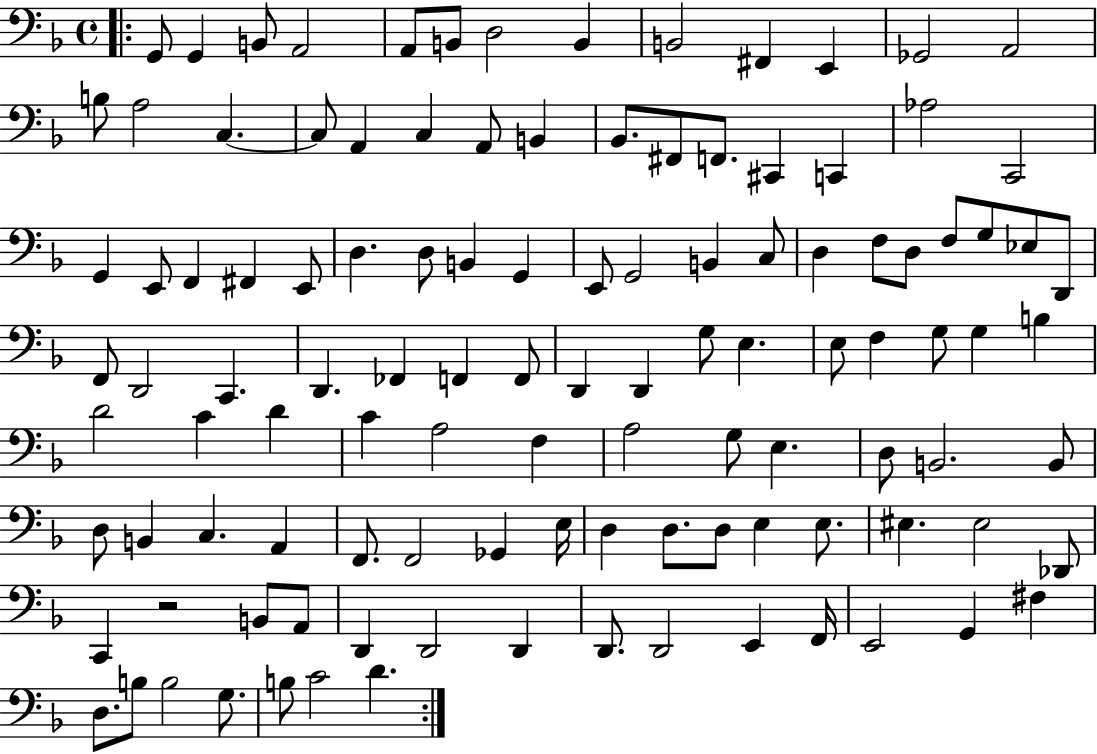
G2/e G2/q B2/e A2/h A2/e B2/e D3/h B2/q B2/h F#2/q E2/q Gb2/h A2/h B3/e A3/h C3/q. C3/e A2/q C3/q A2/e B2/q Bb2/e. F#2/e F2/e. C#2/q C2/q Ab3/h C2/h G2/q E2/e F2/q F#2/q E2/e D3/q. D3/e B2/q G2/q E2/e G2/h B2/q C3/e D3/q F3/e D3/e F3/e G3/e Eb3/e D2/e F2/e D2/h C2/q. D2/q. Fb2/q F2/q F2/e D2/q D2/q G3/e E3/q. E3/e F3/q G3/e G3/q B3/q D4/h C4/q D4/q C4/q A3/h F3/q A3/h G3/e E3/q. D3/e B2/h. B2/e D3/e B2/q C3/q. A2/q F2/e. F2/h Gb2/q E3/s D3/q D3/e. D3/e E3/q E3/e. E#3/q. E#3/h Db2/e C2/q R/h B2/e A2/e D2/q D2/h D2/q D2/e. D2/h E2/q F2/s E2/h G2/q F#3/q D3/e. B3/e B3/h G3/e. B3/e C4/h D4/q.